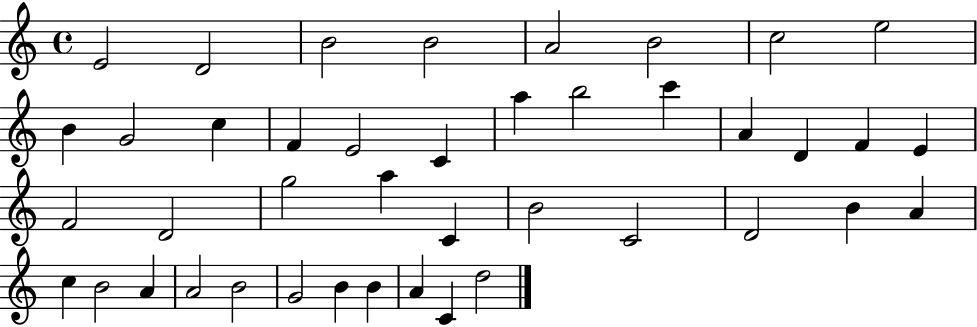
{
  \clef treble
  \time 4/4
  \defaultTimeSignature
  \key c \major
  e'2 d'2 | b'2 b'2 | a'2 b'2 | c''2 e''2 | \break b'4 g'2 c''4 | f'4 e'2 c'4 | a''4 b''2 c'''4 | a'4 d'4 f'4 e'4 | \break f'2 d'2 | g''2 a''4 c'4 | b'2 c'2 | d'2 b'4 a'4 | \break c''4 b'2 a'4 | a'2 b'2 | g'2 b'4 b'4 | a'4 c'4 d''2 | \break \bar "|."
}